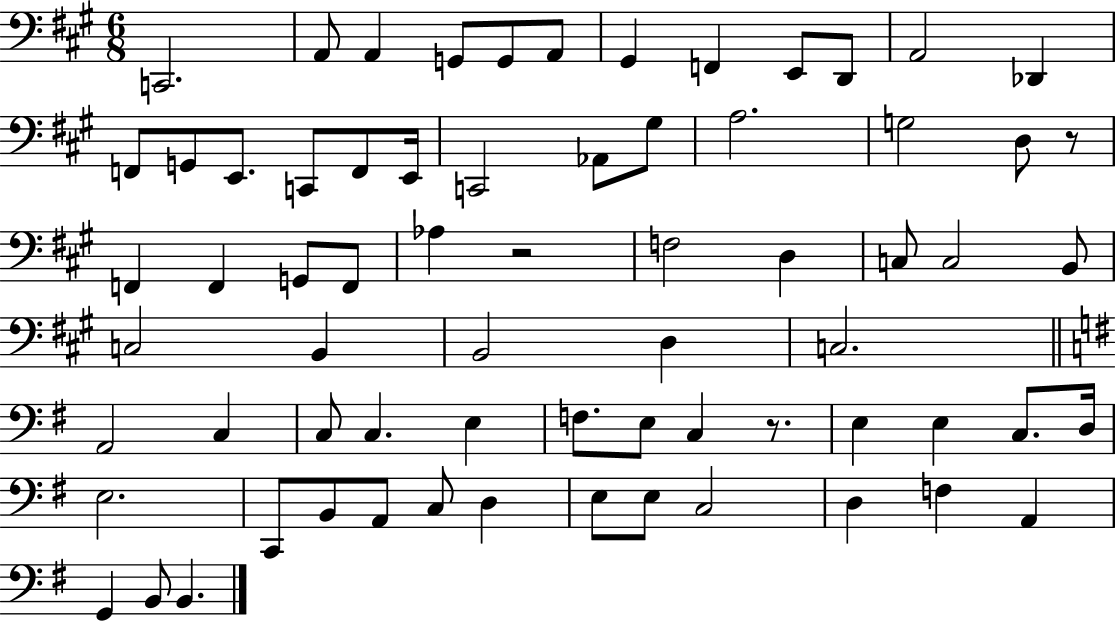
{
  \clef bass
  \numericTimeSignature
  \time 6/8
  \key a \major
  c,2. | a,8 a,4 g,8 g,8 a,8 | gis,4 f,4 e,8 d,8 | a,2 des,4 | \break f,8 g,8 e,8. c,8 f,8 e,16 | c,2 aes,8 gis8 | a2. | g2 d8 r8 | \break f,4 f,4 g,8 f,8 | aes4 r2 | f2 d4 | c8 c2 b,8 | \break c2 b,4 | b,2 d4 | c2. | \bar "||" \break \key g \major a,2 c4 | c8 c4. e4 | f8. e8 c4 r8. | e4 e4 c8. d16 | \break e2. | c,8 b,8 a,8 c8 d4 | e8 e8 c2 | d4 f4 a,4 | \break g,4 b,8 b,4. | \bar "|."
}